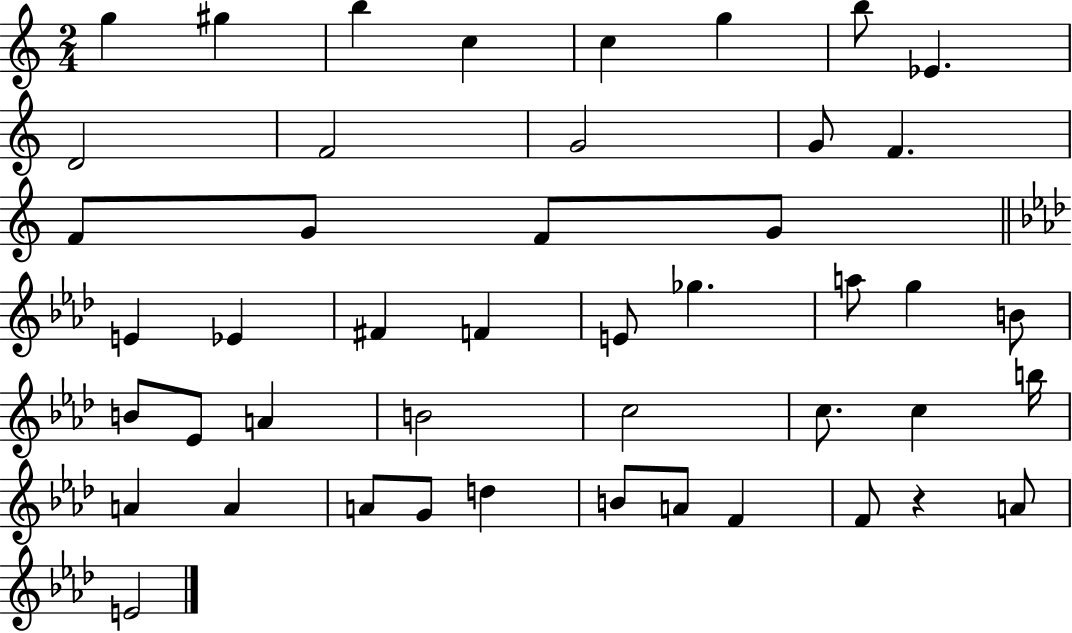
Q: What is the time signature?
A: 2/4